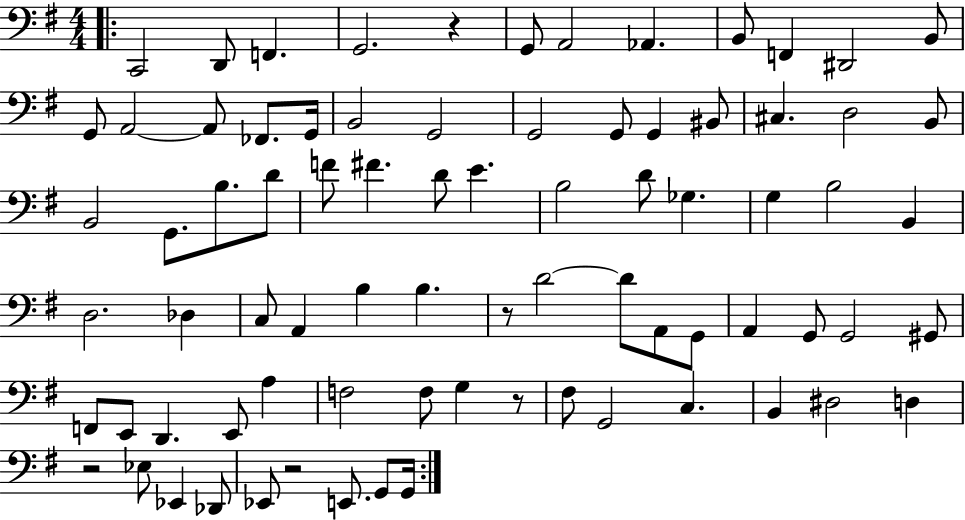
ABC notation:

X:1
T:
M:4/4
L:1/8
K:G clef=bass
|: C,,4 D,, =F,,3 | G,,6 z2 | G,, A,,4 _A,,3 | B,, =F,,2 ^D,,4 B,, |
G,, A,,4- A,, _F,,3/2 G,,/2 | B,,4 G,,4 | G,,4 G,, G,,2 ^B,, | ^C,3 D,4 B,, |
B,,4 G,,3/2 B,3/2 D | =F ^F3 D E3 | B,4 D _G,3 | G,2 B,4 B,,2 |
D,6 _D,2 | C, A,,2 B,2 B,3 | z D4- D A,, G,, | A,,2 G,, G,,4 ^G,, |
=F,, E,, D,,3 E,, A,2 | =F,4 =F, G,2 z | F, G,,4 C,3 | B,,2 ^D,4 =D,2 |
z4 _E, _E,,2 _D,, | _E,, z4 =E,,3/2 G,, G,,/2 :|